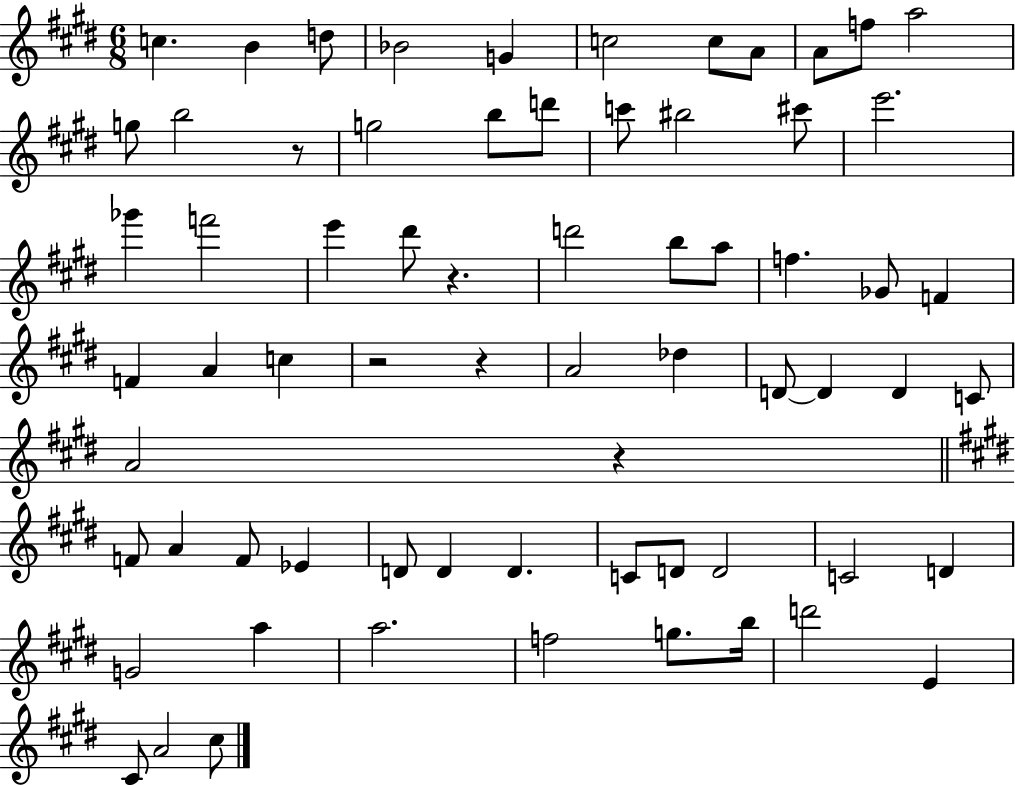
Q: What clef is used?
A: treble